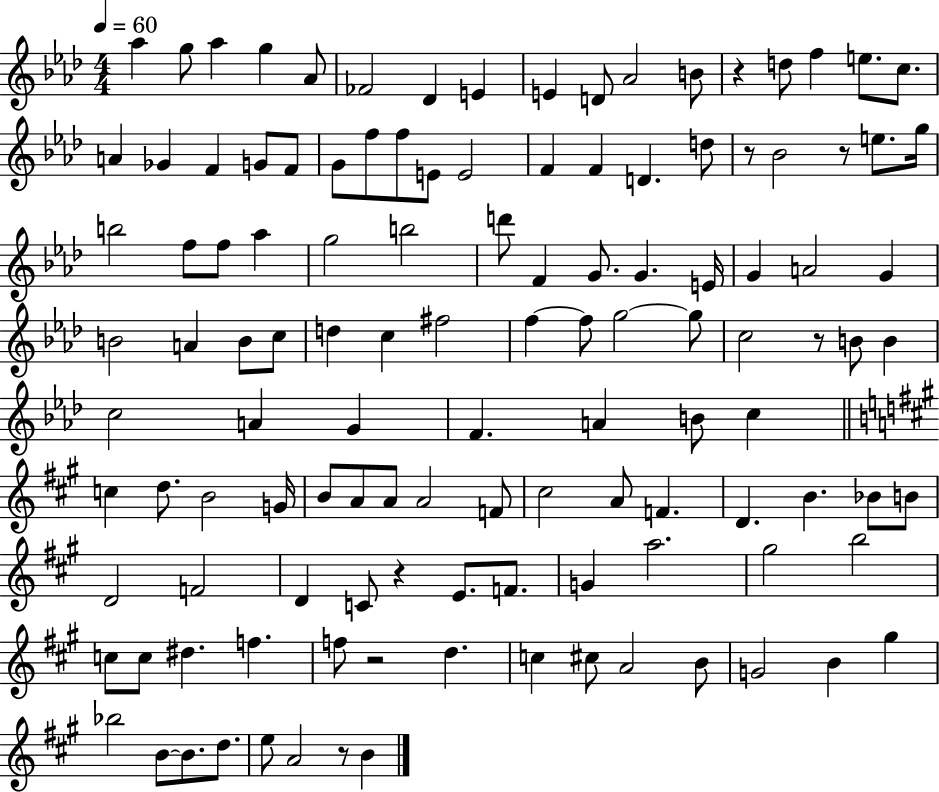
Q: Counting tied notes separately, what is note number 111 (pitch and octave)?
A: D5